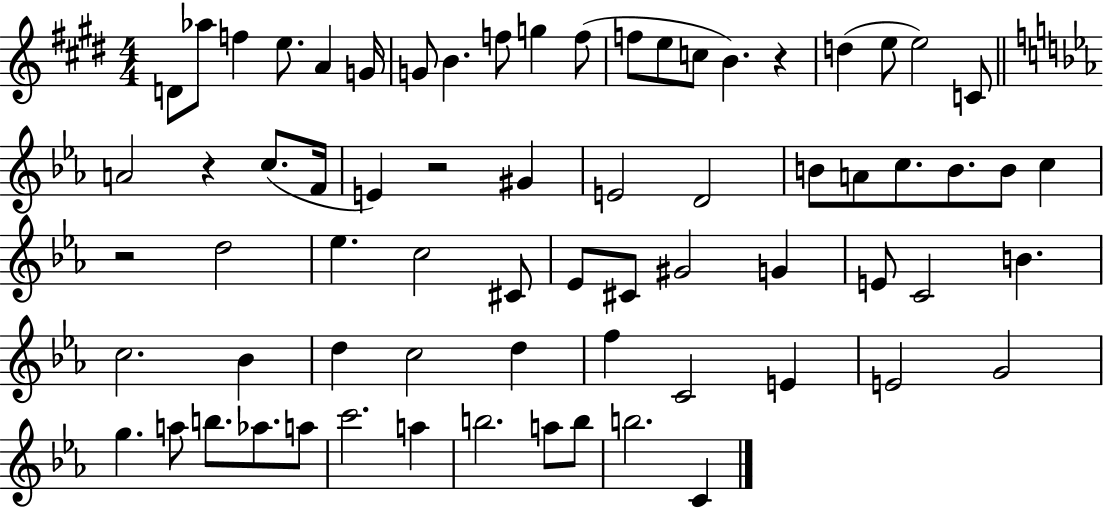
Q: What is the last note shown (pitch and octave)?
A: C4